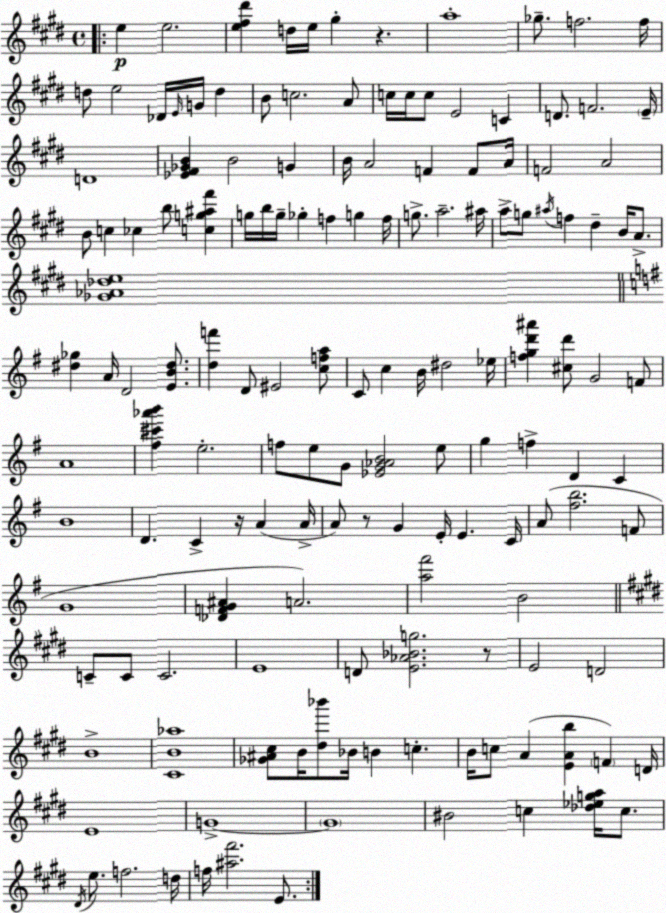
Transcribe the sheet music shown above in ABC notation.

X:1
T:
M:C
L:1/8
K:E
|: !p!e2 e6 | [efd']2 =d/2 e/2 .g2 z3 | .a8 | !tenuto!_g3/2 =f6 =f/2 |
=d e4 _D/2 {E/2} =G/2 =d2 | B =c6 A | =c/2 =c/2 =c E4 =C2 | =D3/2 =F6 !tenuto!E/2 |
=D8 | [_EF_GB]2 B4 =G2 | B/2 A4 =F2 =F A/2 | =F4 A4 |
B =c2 _c2 b [=c=g^af']2 | =g/2 b/2 !tenuto!=g/2 ._g2 =f2 =g2 =f/2 | !accent!=g3/2 !tenuto!a6 ^a/2 | !accent!a =g {/^a/2} =f2 !tenuto!d2 B/2 !accent!=A3/2 |
[_G_A_de]8 ||
K:Em
[^d_g]2 A/2 =D4 [EB^d]3/2 | [d=f']2 D ^E4 [c=fa] | C c2 B/2 ^d4 _e/2 | [=fgd'^a']2 [^cd'] G4 =F |
A8 | [f^c'_a'b']2 .e6 | =f e G [_EG_AB]4 =e | g2 !accent!=f2 D2 C2 |
B8 | D3 !accent!C2 z/2 (A2 !accent!A/2 | A) z G2 .E/2 E3 C/2 | (A [fb]6 =F |
G8 | [_D=FG^A]2 =A6) | [af']4 B4 ||
K:E
!tenuto!=C =C =C6 | E8 | =D [E_A_B=g]6 z | E4 =D4 |
!accent!B8 | [CB_a]8 | [_G^Ac] B/2 [d_b'] _B/2 =B2 .=c3 | B/2 =c (A2 [EAb]2 =F2) =D/2 |
E8 | !accent!=G8- | =G8 | ^B4 =c2 [_d_e=ga]/2 =c3/2 |
{/D/2} e3/2 =f6 =d/2 | =f/2 [^a^f']6 E3/2 :|